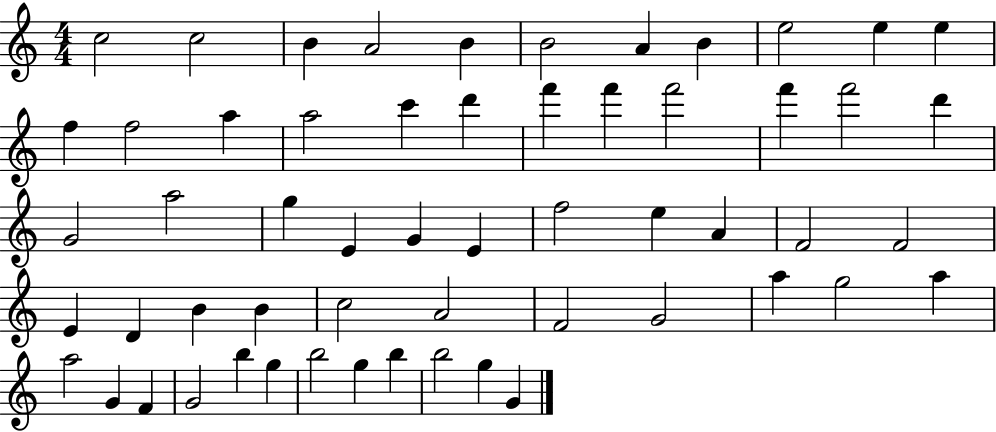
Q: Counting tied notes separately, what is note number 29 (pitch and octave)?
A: E4